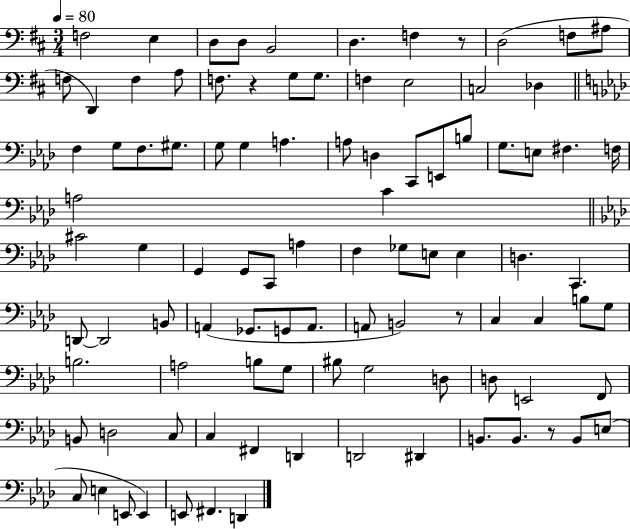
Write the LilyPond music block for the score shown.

{
  \clef bass
  \numericTimeSignature
  \time 3/4
  \key d \major
  \tempo 4 = 80
  f2 e4 | d8 d8 b,2 | d4. f4 r8 | d2( f8 ais8 | \break f8 d,4) f4 a8 | f8. r4 g8 g8. | f4 e2 | c2 des4 | \break \bar "||" \break \key aes \major f4 g8 f8. gis8. | g8 g4 a4. | a8 d4 c,8 e,8 b8 | g8. e8 fis4. f16 | \break a2 c'4 | \bar "||" \break \key aes \major cis'2 g4 | g,4 g,8 c,8 a4 | f4 ges8 e8 e4 | d4. c,4. | \break d,8~ d,2 b,8 | a,4( ges,8. g,8 a,8. | a,8 b,2) r8 | c4 c4 b8 g8 | \break b2. | a2 b8 g8 | bis8 g2 d8 | d8 e,2 f,8 | \break b,8 d2 c8 | c4 fis,4 d,4 | d,2 dis,4 | b,8. b,8. r8 b,8 e8( | \break c8 e4 e,8 e,4) | e,8 fis,4. d,4 | \bar "|."
}